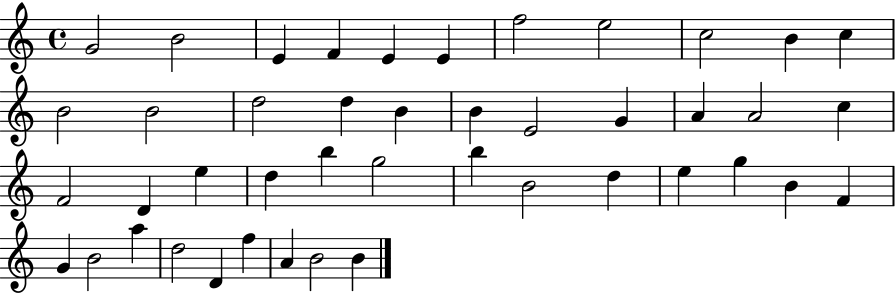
X:1
T:
M:C
L:1/8
K:C
G4 B4 | E2 F2 E2 E2 | f4 e4 | c4 B2 c2 |
B4 B4 | d4 d2 B2 | B2 E4 G2 | A2 A4 c2 |
F4 D2 e2 | d2 b2 g4 | b2 B4 d2 | e2 g2 B2 F2 |
G2 B4 a2 | d4 D2 f2 | A2 B4 B2 |]